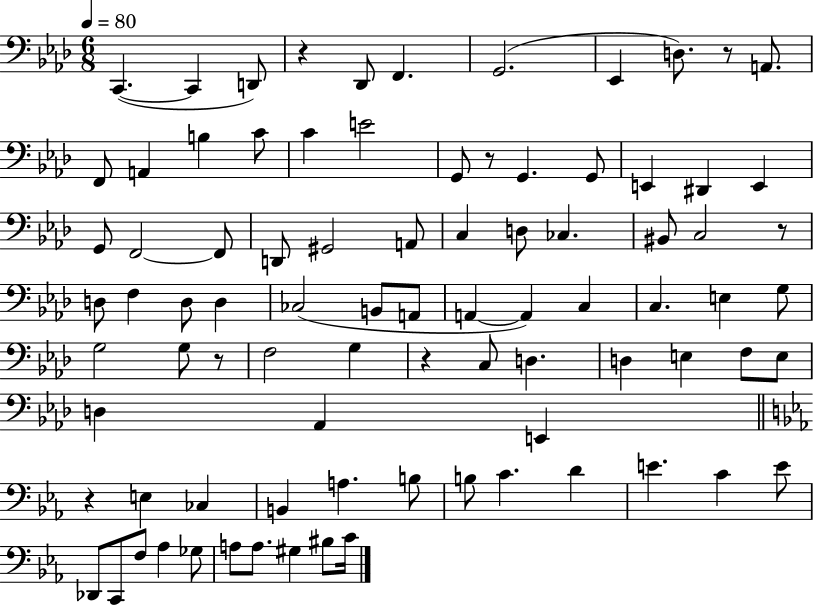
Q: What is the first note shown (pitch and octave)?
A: C2